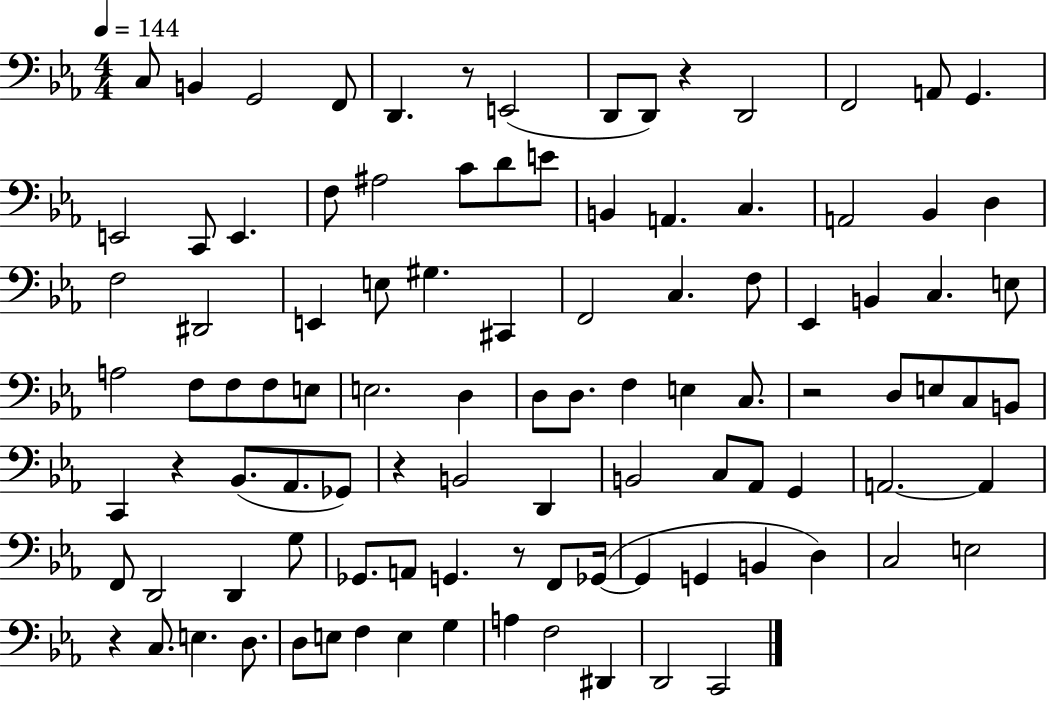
C3/e B2/q G2/h F2/e D2/q. R/e E2/h D2/e D2/e R/q D2/h F2/h A2/e G2/q. E2/h C2/e E2/q. F3/e A#3/h C4/e D4/e E4/e B2/q A2/q. C3/q. A2/h Bb2/q D3/q F3/h D#2/h E2/q E3/e G#3/q. C#2/q F2/h C3/q. F3/e Eb2/q B2/q C3/q. E3/e A3/h F3/e F3/e F3/e E3/e E3/h. D3/q D3/e D3/e. F3/q E3/q C3/e. R/h D3/e E3/e C3/e B2/e C2/q R/q Bb2/e. Ab2/e. Gb2/e R/q B2/h D2/q B2/h C3/e Ab2/e G2/q A2/h. A2/q F2/e D2/h D2/q G3/e Gb2/e. A2/e G2/q. R/e F2/e Gb2/s Gb2/q G2/q B2/q D3/q C3/h E3/h R/q C3/e. E3/q. D3/e. D3/e E3/e F3/q E3/q G3/q A3/q F3/h D#2/q D2/h C2/h